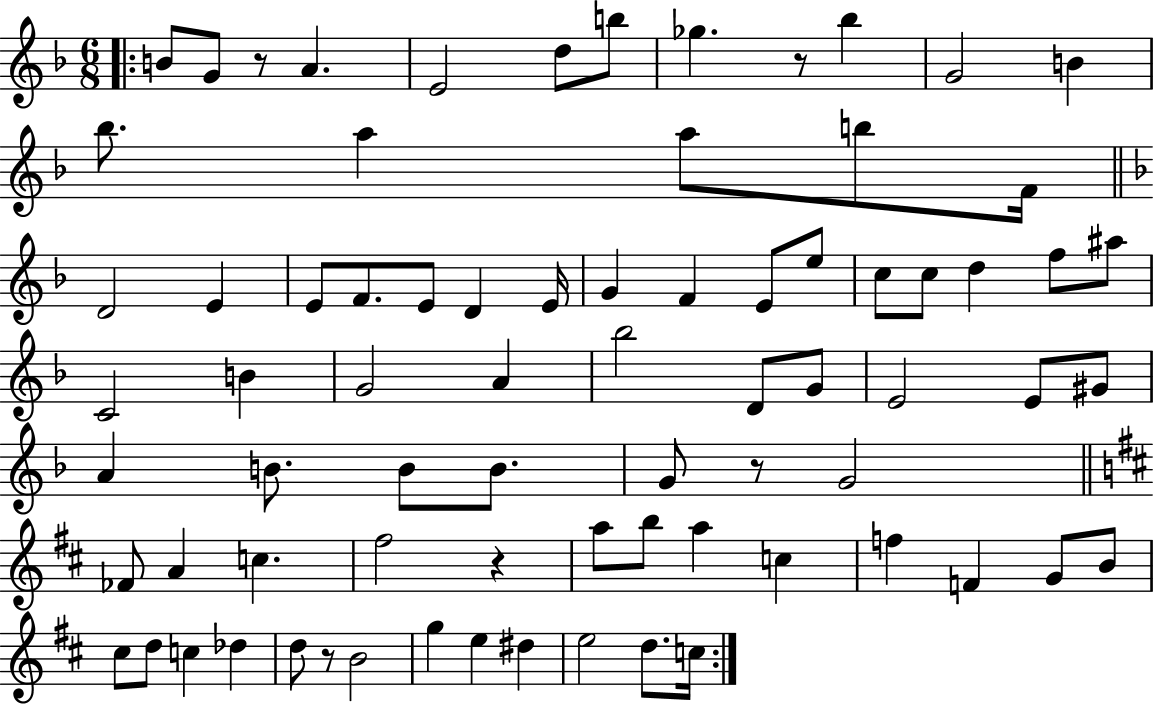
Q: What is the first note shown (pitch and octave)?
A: B4